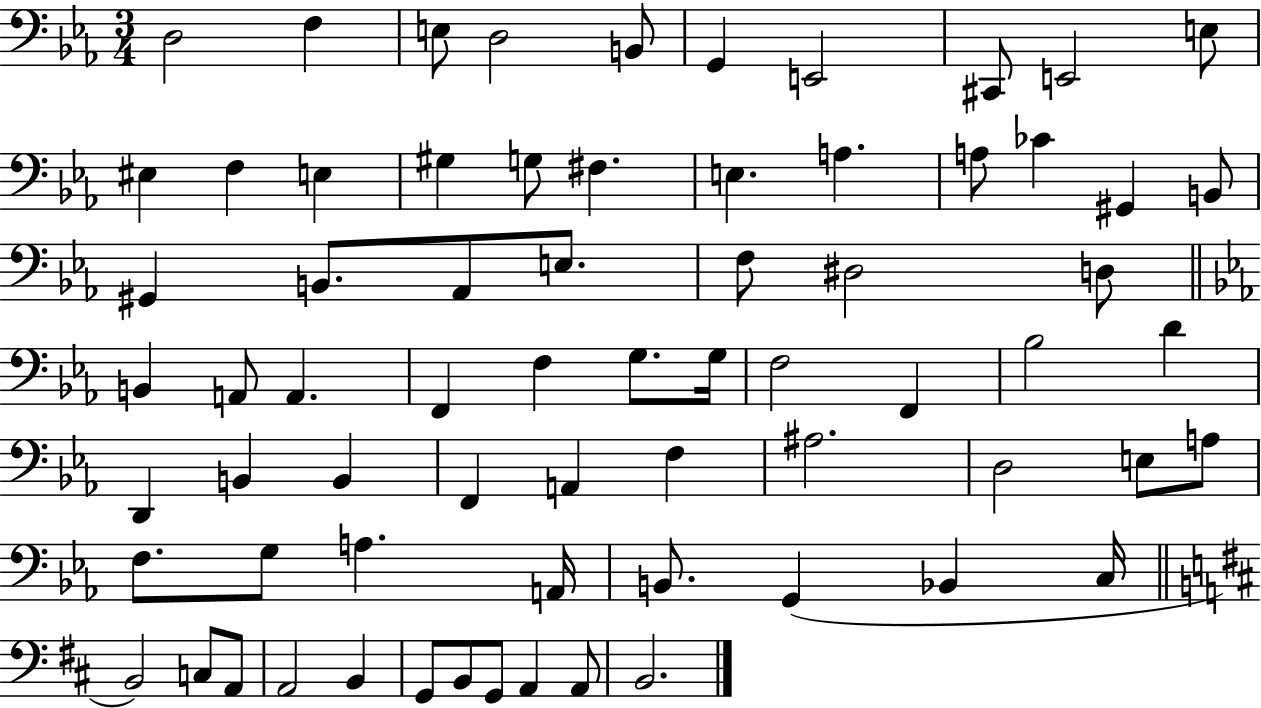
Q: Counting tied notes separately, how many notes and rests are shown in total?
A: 69